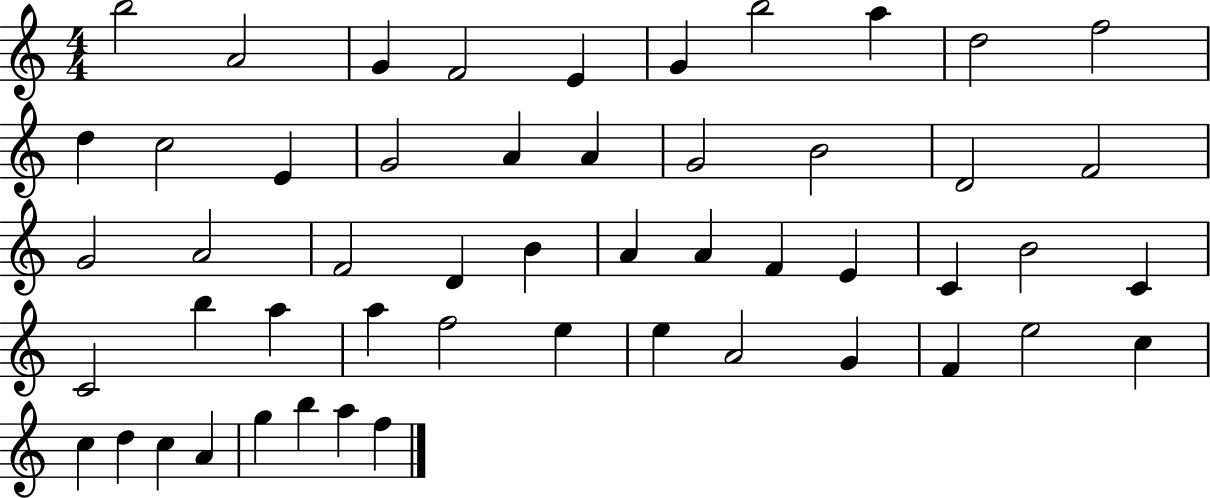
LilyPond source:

{
  \clef treble
  \numericTimeSignature
  \time 4/4
  \key c \major
  b''2 a'2 | g'4 f'2 e'4 | g'4 b''2 a''4 | d''2 f''2 | \break d''4 c''2 e'4 | g'2 a'4 a'4 | g'2 b'2 | d'2 f'2 | \break g'2 a'2 | f'2 d'4 b'4 | a'4 a'4 f'4 e'4 | c'4 b'2 c'4 | \break c'2 b''4 a''4 | a''4 f''2 e''4 | e''4 a'2 g'4 | f'4 e''2 c''4 | \break c''4 d''4 c''4 a'4 | g''4 b''4 a''4 f''4 | \bar "|."
}